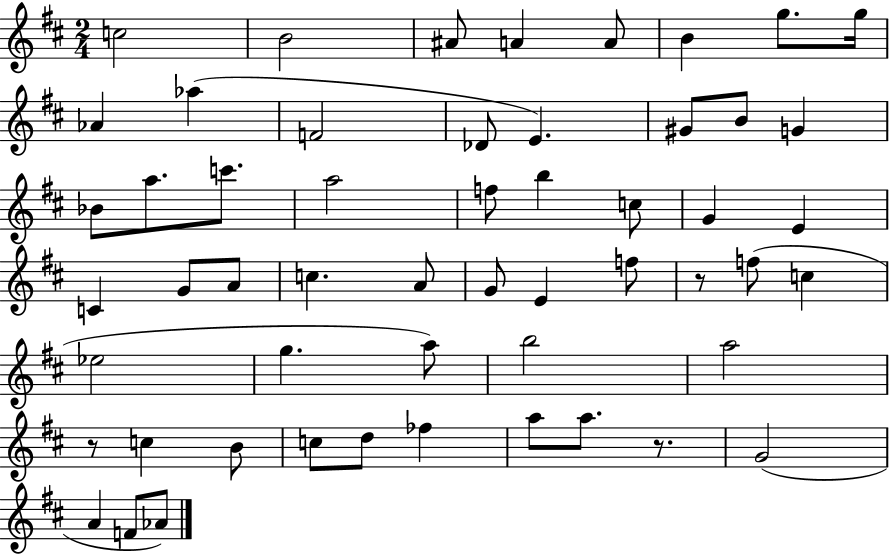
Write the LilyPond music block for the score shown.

{
  \clef treble
  \numericTimeSignature
  \time 2/4
  \key d \major
  c''2 | b'2 | ais'8 a'4 a'8 | b'4 g''8. g''16 | \break aes'4 aes''4( | f'2 | des'8 e'4.) | gis'8 b'8 g'4 | \break bes'8 a''8. c'''8. | a''2 | f''8 b''4 c''8 | g'4 e'4 | \break c'4 g'8 a'8 | c''4. a'8 | g'8 e'4 f''8 | r8 f''8( c''4 | \break ees''2 | g''4. a''8) | b''2 | a''2 | \break r8 c''4 b'8 | c''8 d''8 fes''4 | a''8 a''8. r8. | g'2( | \break a'4 f'8 aes'8) | \bar "|."
}